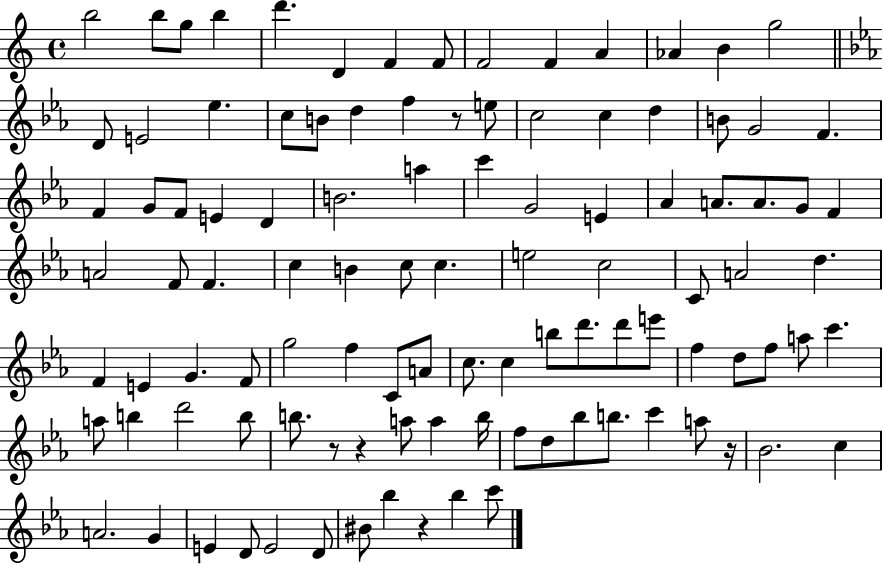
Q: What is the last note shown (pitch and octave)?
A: C6